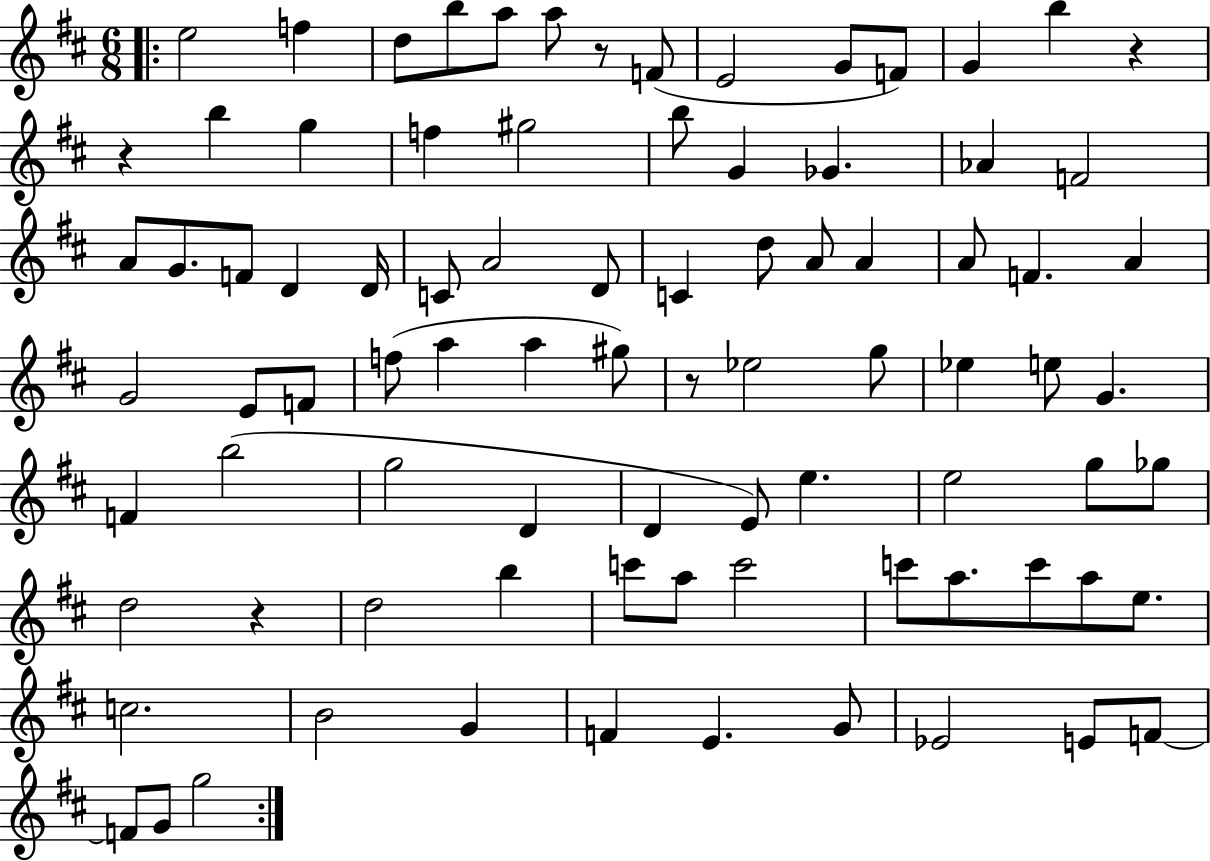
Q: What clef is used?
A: treble